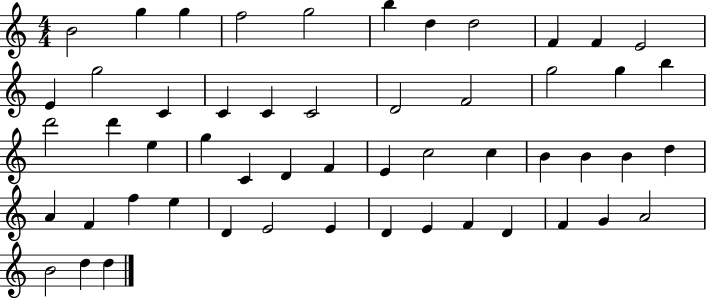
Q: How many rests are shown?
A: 0